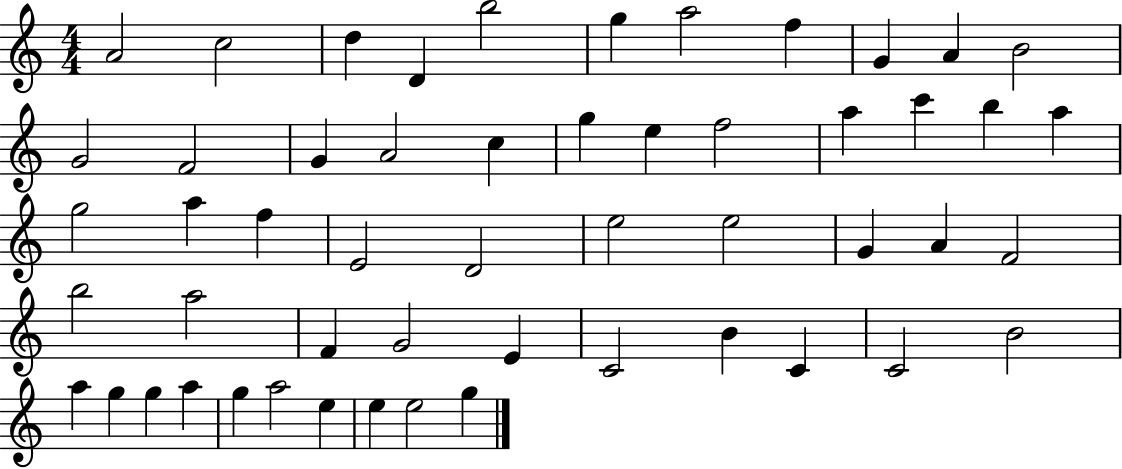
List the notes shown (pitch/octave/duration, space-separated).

A4/h C5/h D5/q D4/q B5/h G5/q A5/h F5/q G4/q A4/q B4/h G4/h F4/h G4/q A4/h C5/q G5/q E5/q F5/h A5/q C6/q B5/q A5/q G5/h A5/q F5/q E4/h D4/h E5/h E5/h G4/q A4/q F4/h B5/h A5/h F4/q G4/h E4/q C4/h B4/q C4/q C4/h B4/h A5/q G5/q G5/q A5/q G5/q A5/h E5/q E5/q E5/h G5/q